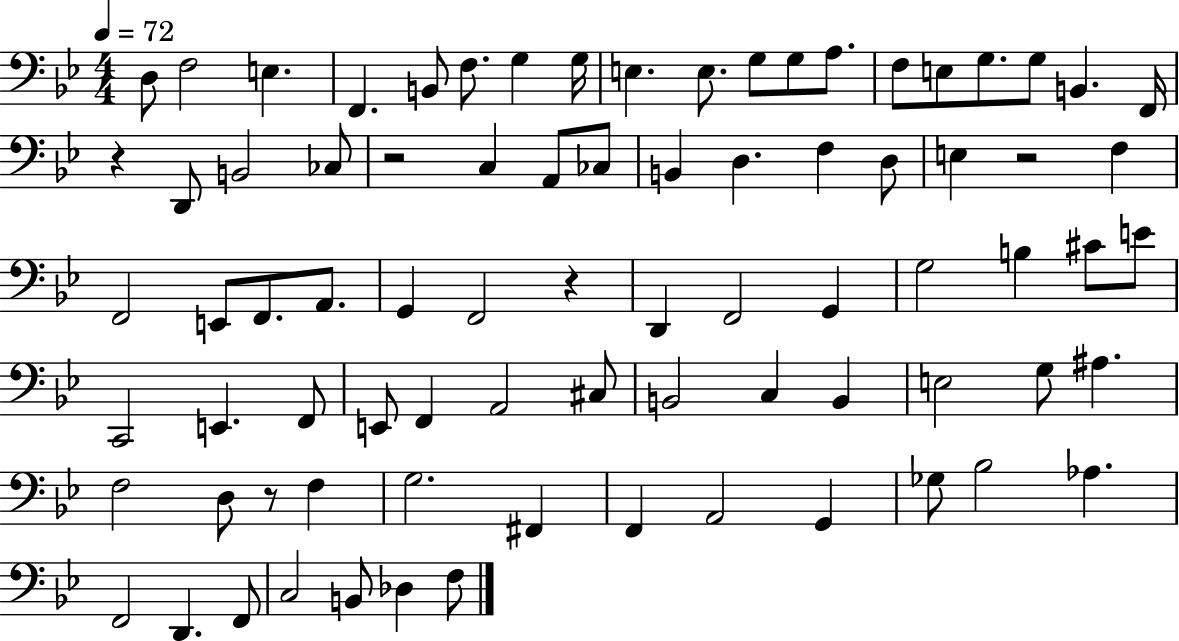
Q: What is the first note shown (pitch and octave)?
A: D3